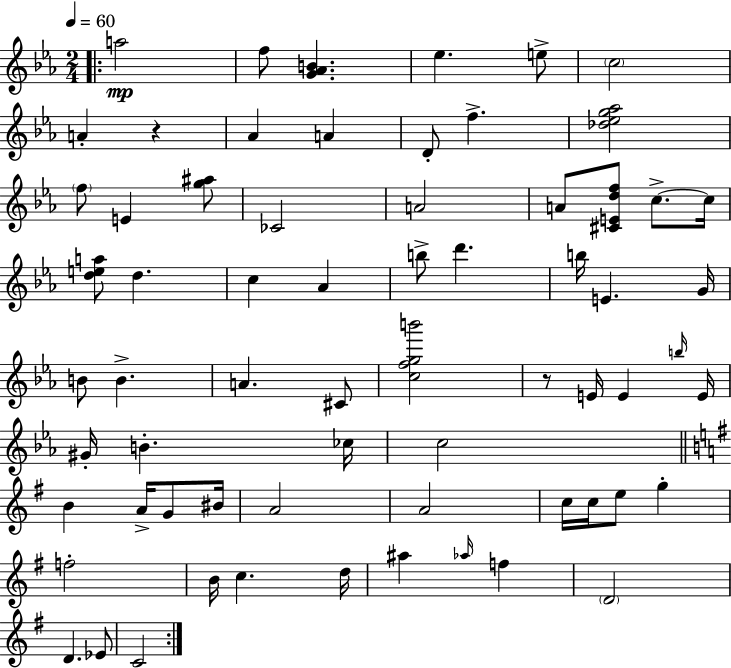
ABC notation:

X:1
T:
M:2/4
L:1/8
Q:1/4=60
K:Eb
|: !mp!=a4 | f [GA=B]3 | e3 !accent!=e | c4 |
.=A2 z2 | A2 =A2 | .D !accent!f3 | [_dega]4 |
f =E2 [g^a] | _C4 | =A4 | =A [^C=Edf] !accent!=c3/2- =c/2 |
[d=e=a] d3 | c2 A2 | !accent!=b d'3 | =b/2 =E3 G/2 |
=B !accent!=B3 | =A3 ^C | [cfg=b']4 | z =E/2 =E2 {=b/2} =E/2 |
.^G/2 .=B3 _c/2 | c4 ||
K:Em
B2 !accent!A/2 G ^B/2 | A4 | A4 | c/2 c/2 e .g2 |
.=f4 | B/2 c3 d/2 | ^a2 {_a/2} =f2 | D4 |
D3 _E | C4 :|